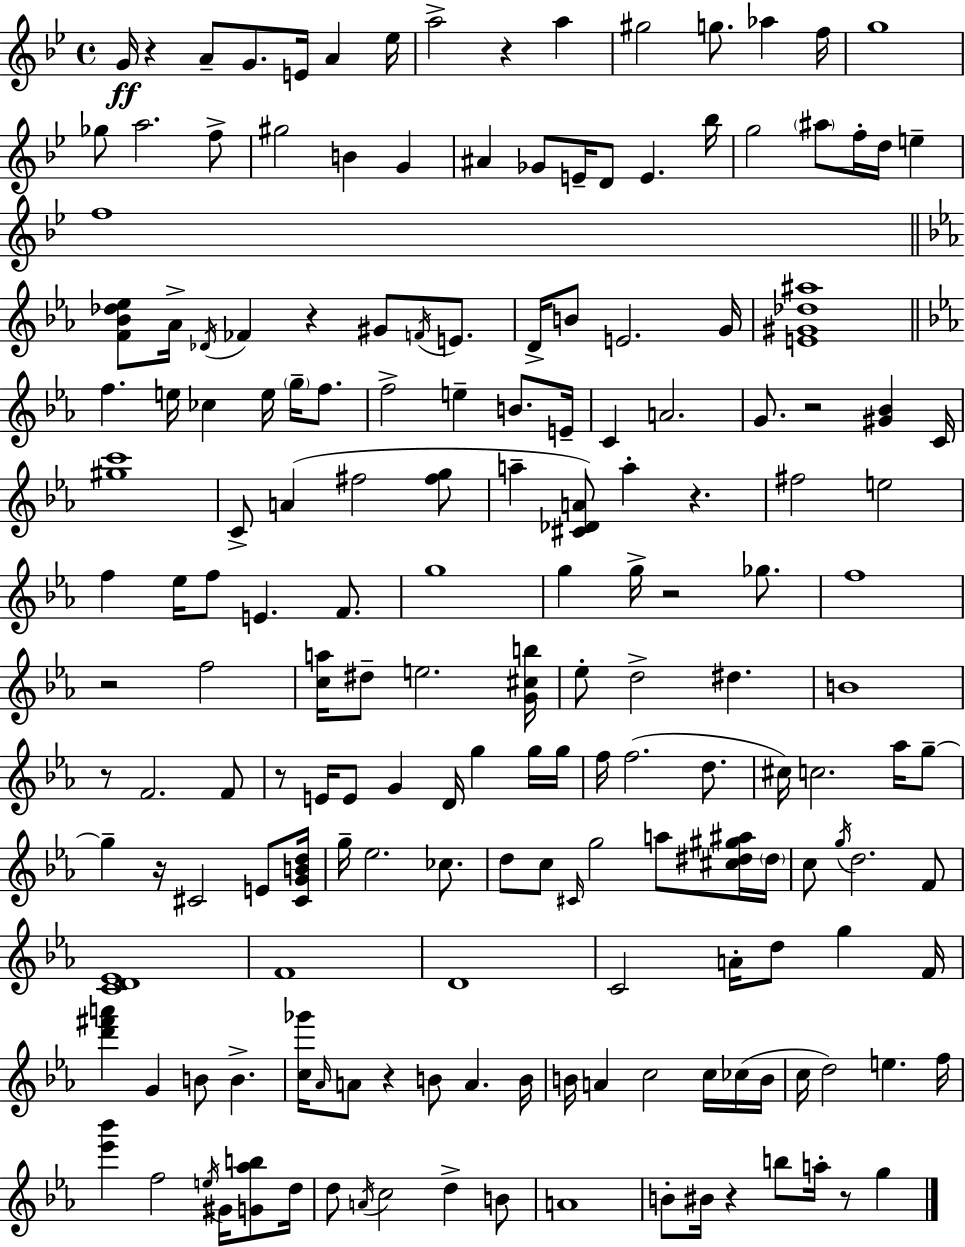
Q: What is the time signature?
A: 4/4